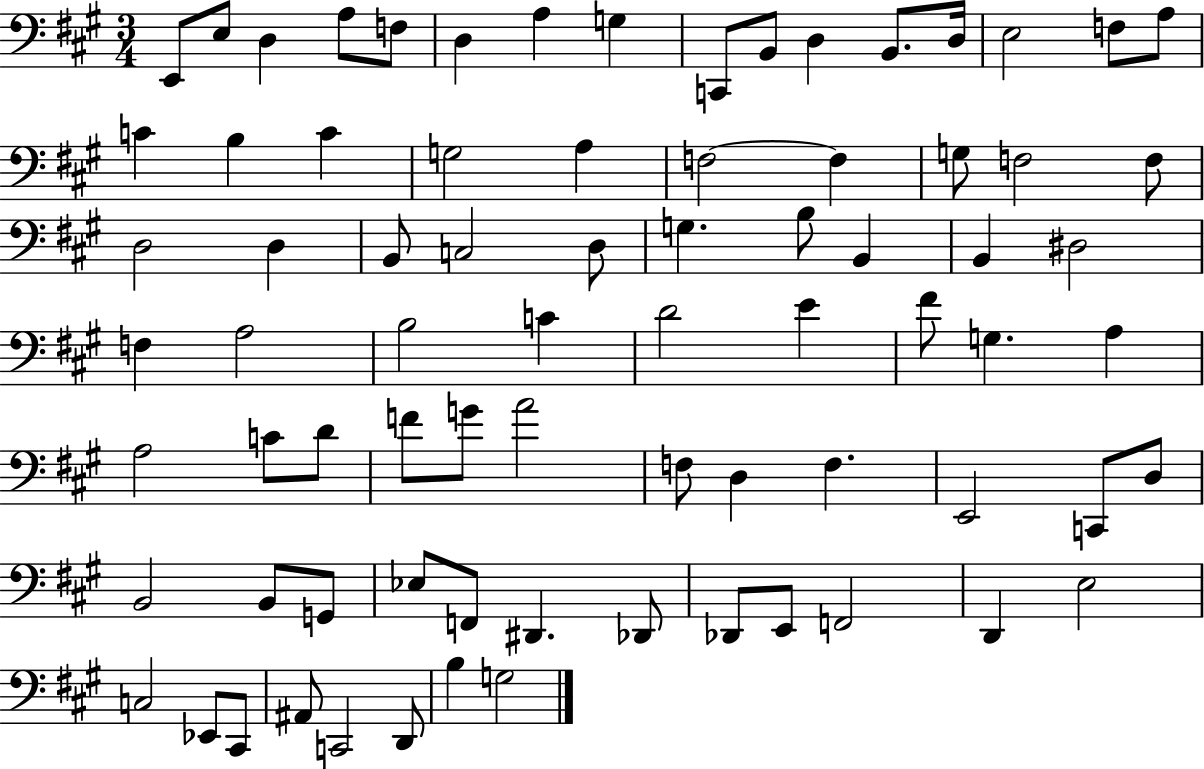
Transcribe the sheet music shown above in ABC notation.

X:1
T:
M:3/4
L:1/8
K:A clef=bass
E,, E, D,2 A, =F, | D,2 A,2 =G,2 | =C,, B,, D,2 B,,3/2 D,/2 | E,4 =F, A, |
=C2 B,2 =C2 | =G,4 A,2 | =F,4- =F,2 | =G, =F,4 =F, |
D,4 D,2 | B,, =C,4 D, | =G,3 B, B,,2 | B,,2 ^D,4 |
=F,2 A,4 | B,4 =C2 | D4 E2 | F =G,3 A,2 |
A,4 =C D | =F =G A4 | =F, D,2 =F,3 | E,,4 =C,, D, |
B,,4 B,, =G,, | _E, =F,, ^D,,3 _D,, | _D,, E,, =F,,4 | D,,2 E,4 |
=C,4 _E,, ^C,, | ^A,, =C,,4 D,, | B,2 =G,4 |]